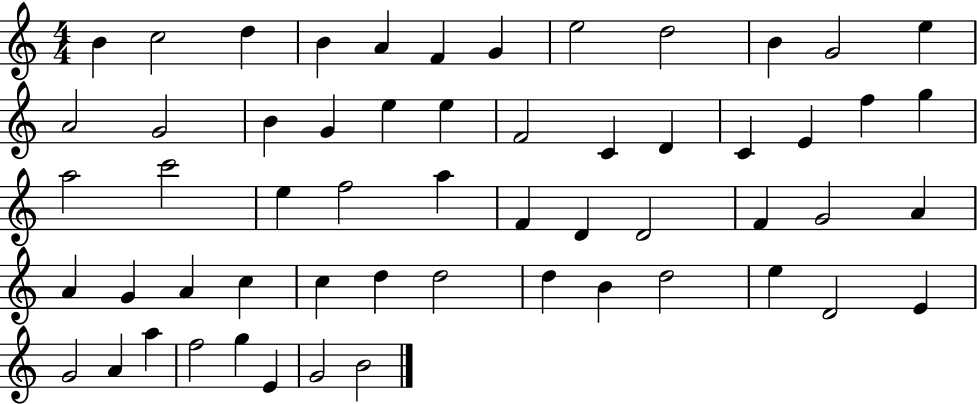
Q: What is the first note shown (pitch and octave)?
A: B4